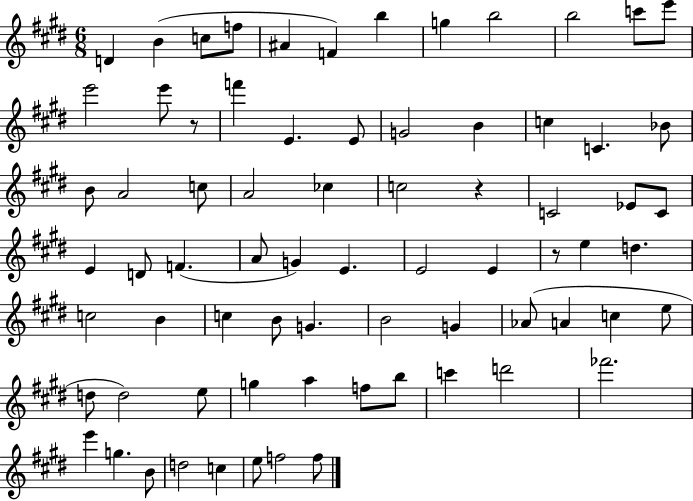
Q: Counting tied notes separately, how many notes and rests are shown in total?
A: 73